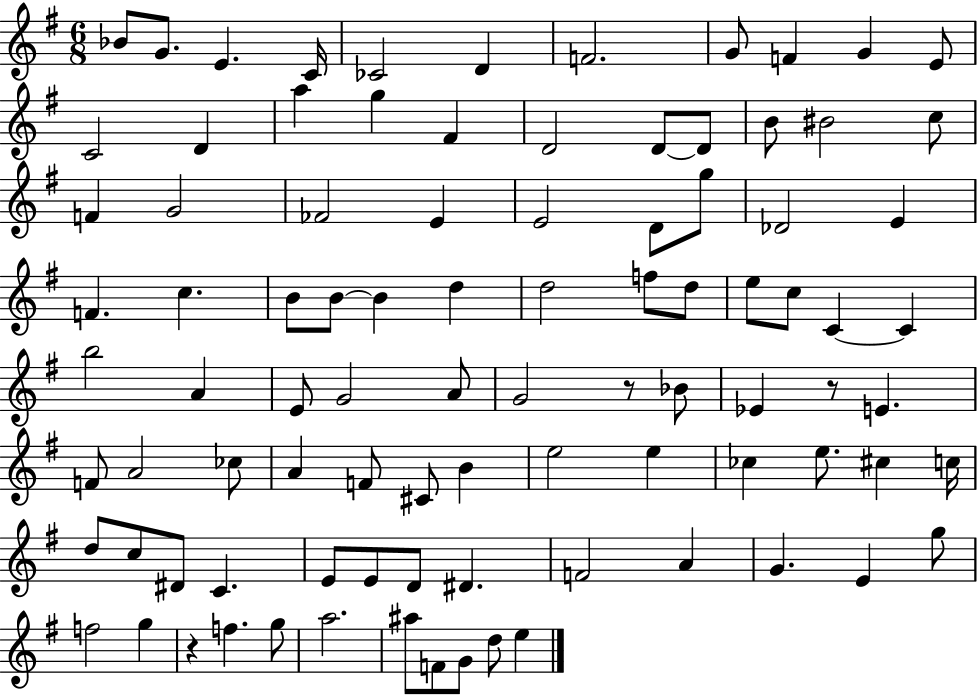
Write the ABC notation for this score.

X:1
T:
M:6/8
L:1/8
K:G
_B G3/2 E3 C/2 | _C4 D2 | =F6 | G =F2 G2 E |
C4 D2 | a2 g2 F2 | D4 D- D | B ^B4 c |
=F2 G4 | _F4 E2 | E4 D g | _D4 E2 |
=F3 c3 | B B- B2 d2 | d4 =f d | e c C2- C2 |
b4 A2 | E G4 A | G4 z _B | _E2 z =E3 |
=F A4 _c | A2 =F ^C B2 | e4 e2 | _c2 e3/2 ^c2 =c/2 |
d c ^D C3 | E E D ^D3 | =F4 A2 | G3 E2 g |
=f4 g2 | z2 =f3 g | a6 | ^a =F G d e2 |]